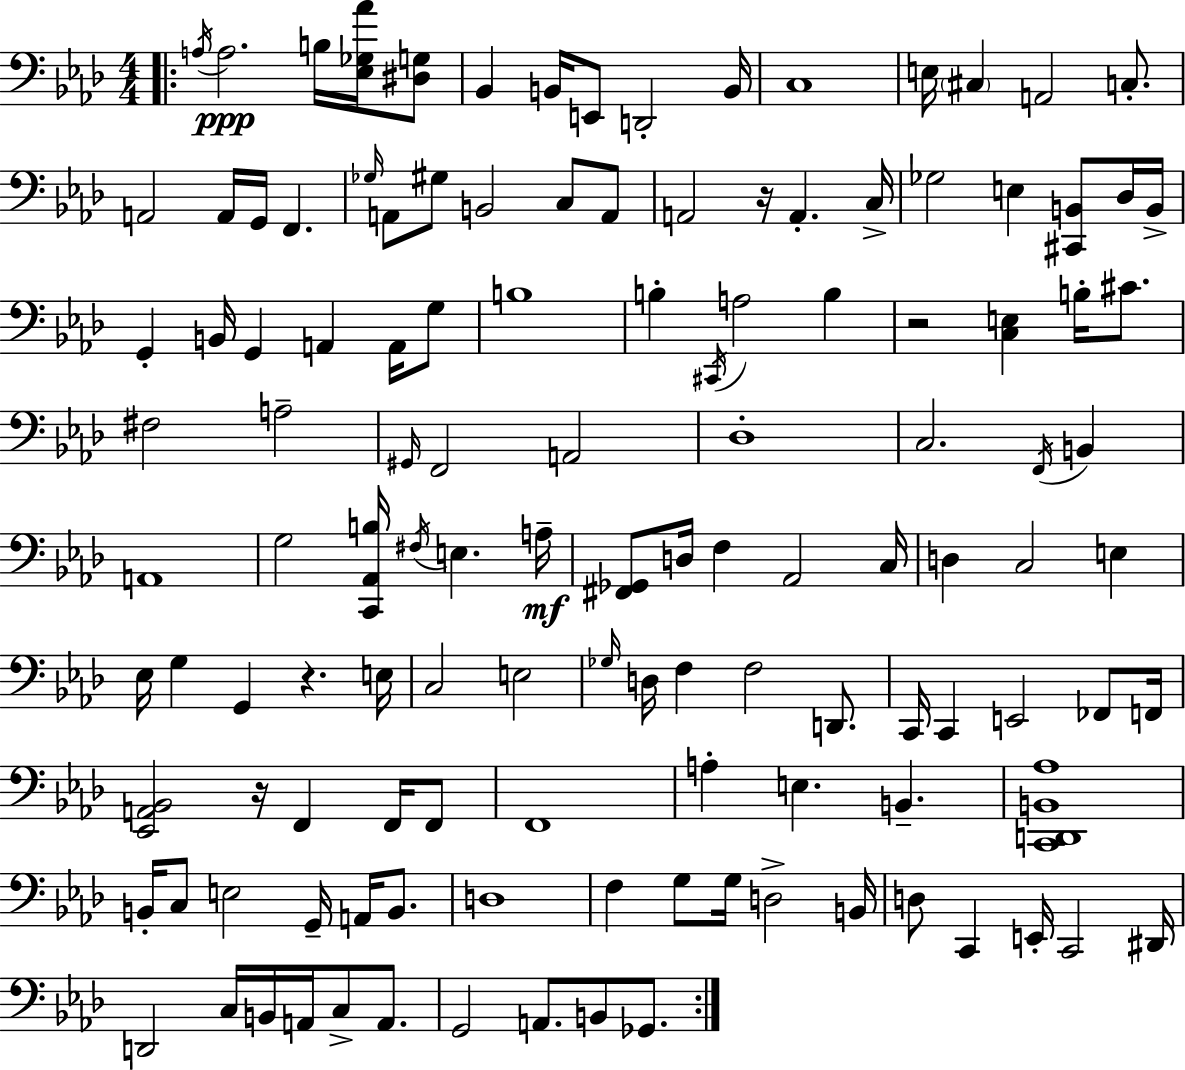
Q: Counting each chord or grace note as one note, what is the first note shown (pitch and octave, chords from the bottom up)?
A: A3